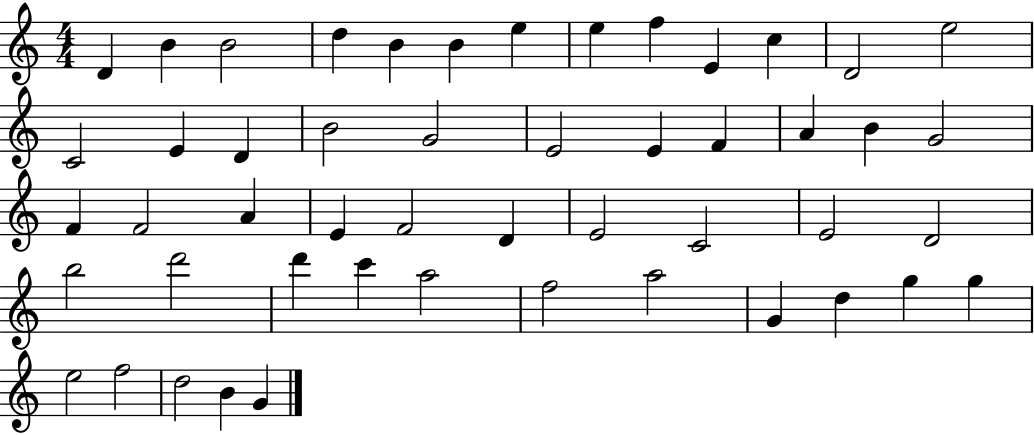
X:1
T:
M:4/4
L:1/8
K:C
D2 B2 B4 | d2 B2 B2 e2 | e2 f2 E2 c2 | D4 e4 |
C4 E2 D2 | B4 G4 | E4 E2 F2 | A2 B2 G4 |
F2 F4 A2 | E2 F4 D2 | E4 C4 | E4 D4 |
b4 d'4 | d'2 c'2 a4 | f4 a4 | G2 d2 g2 g2 |
e4 f4 | d4 B2 G2 |]